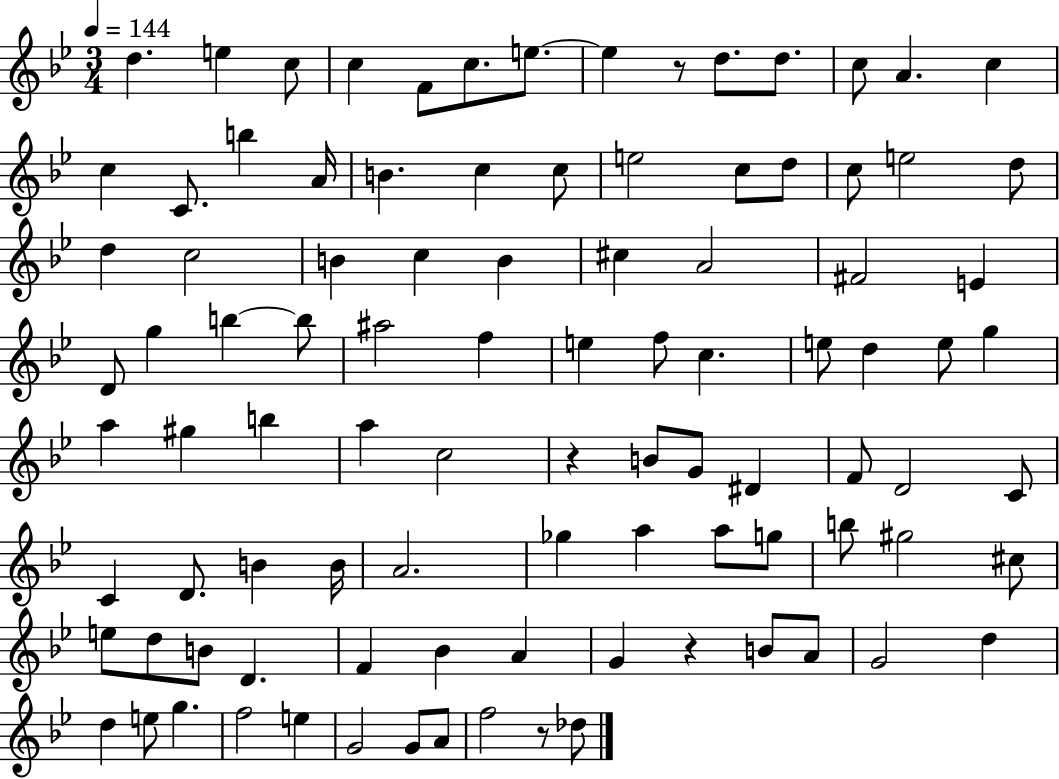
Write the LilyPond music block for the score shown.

{
  \clef treble
  \numericTimeSignature
  \time 3/4
  \key bes \major
  \tempo 4 = 144
  d''4. e''4 c''8 | c''4 f'8 c''8. e''8.~ | e''4 r8 d''8. d''8. | c''8 a'4. c''4 | \break c''4 c'8. b''4 a'16 | b'4. c''4 c''8 | e''2 c''8 d''8 | c''8 e''2 d''8 | \break d''4 c''2 | b'4 c''4 b'4 | cis''4 a'2 | fis'2 e'4 | \break d'8 g''4 b''4~ b''8 | ais''2 f''4 | e''4 f''8 c''4. | e''8 d''4 e''8 g''4 | \break a''4 gis''4 b''4 | a''4 c''2 | r4 b'8 g'8 dis'4 | f'8 d'2 c'8 | \break c'4 d'8. b'4 b'16 | a'2. | ges''4 a''4 a''8 g''8 | b''8 gis''2 cis''8 | \break e''8 d''8 b'8 d'4. | f'4 bes'4 a'4 | g'4 r4 b'8 a'8 | g'2 d''4 | \break d''4 e''8 g''4. | f''2 e''4 | g'2 g'8 a'8 | f''2 r8 des''8 | \break \bar "|."
}